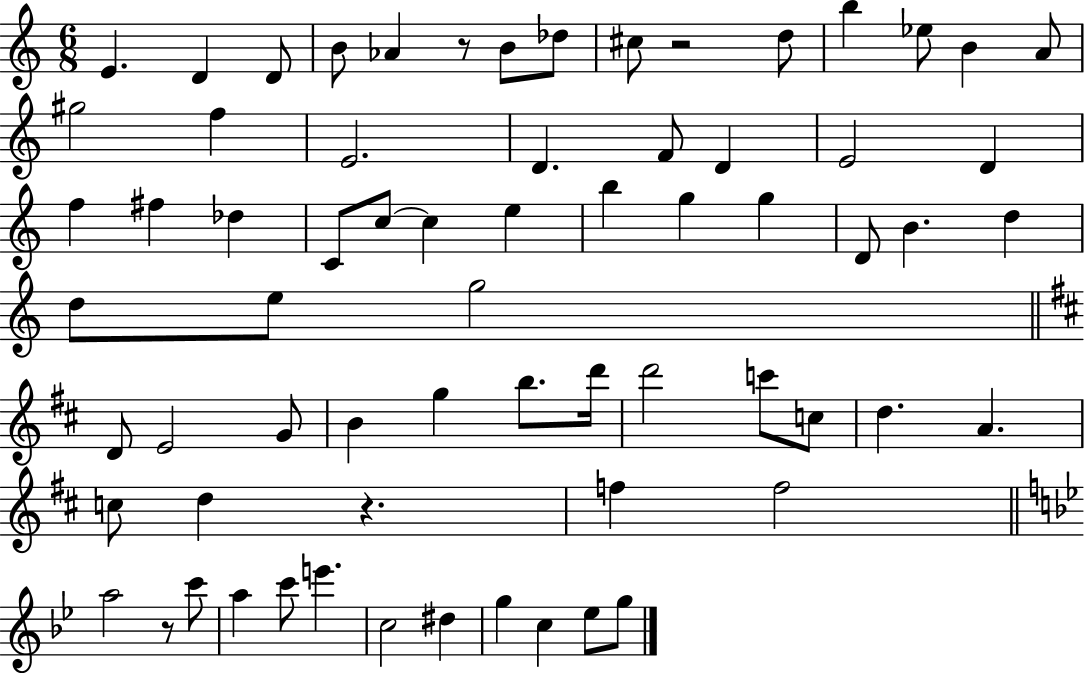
E4/q. D4/q D4/e B4/e Ab4/q R/e B4/e Db5/e C#5/e R/h D5/e B5/q Eb5/e B4/q A4/e G#5/h F5/q E4/h. D4/q. F4/e D4/q E4/h D4/q F5/q F#5/q Db5/q C4/e C5/e C5/q E5/q B5/q G5/q G5/q D4/e B4/q. D5/q D5/e E5/e G5/h D4/e E4/h G4/e B4/q G5/q B5/e. D6/s D6/h C6/e C5/e D5/q. A4/q. C5/e D5/q R/q. F5/q F5/h A5/h R/e C6/e A5/q C6/e E6/q. C5/h D#5/q G5/q C5/q Eb5/e G5/e